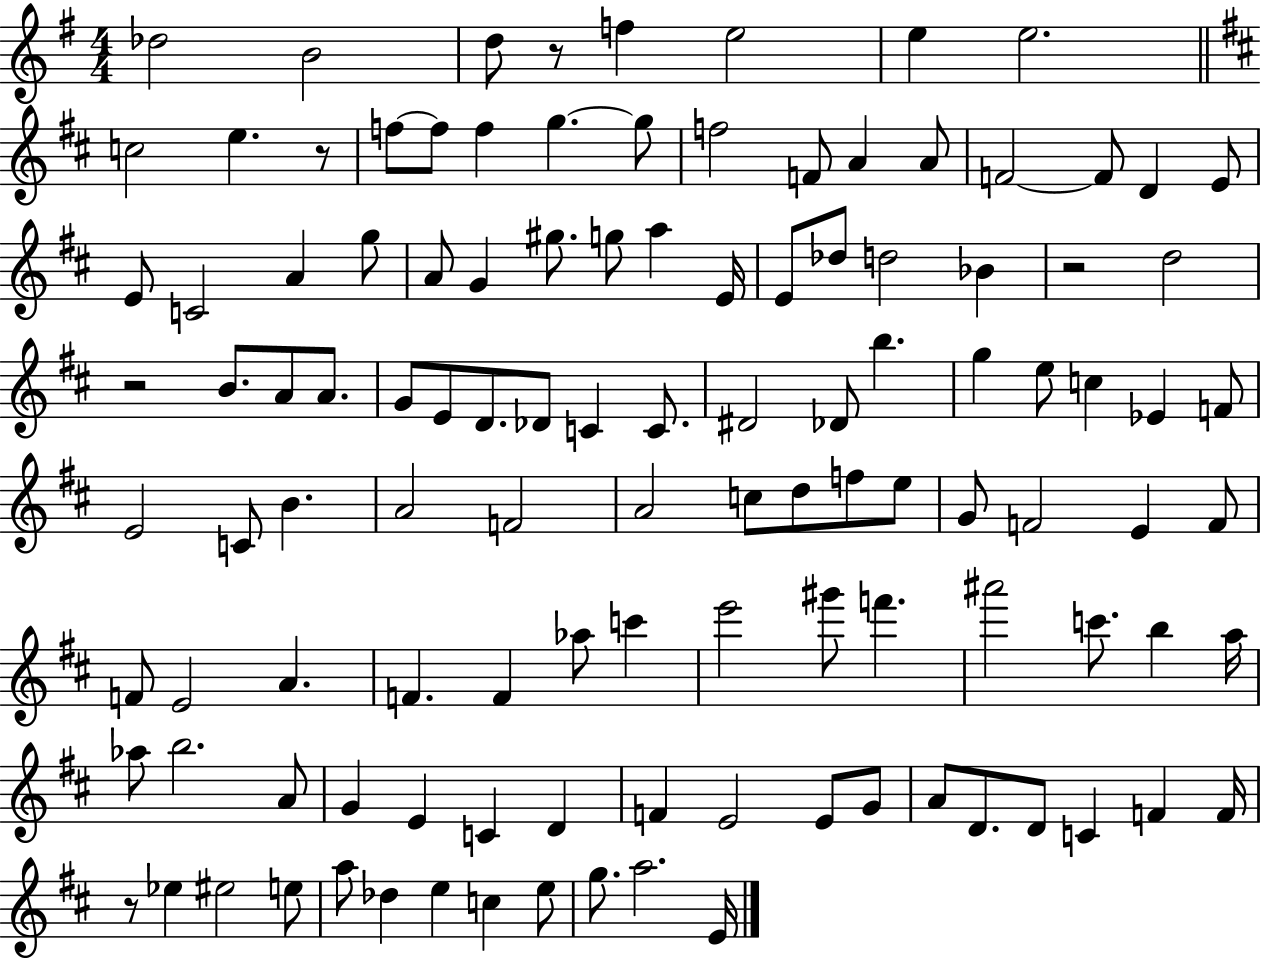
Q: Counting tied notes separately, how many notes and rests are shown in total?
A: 115